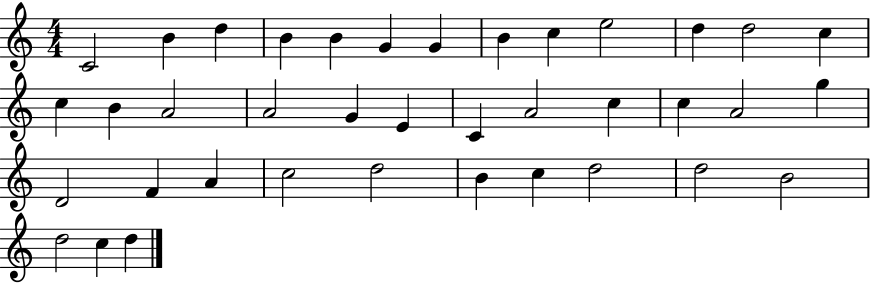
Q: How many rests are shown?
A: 0